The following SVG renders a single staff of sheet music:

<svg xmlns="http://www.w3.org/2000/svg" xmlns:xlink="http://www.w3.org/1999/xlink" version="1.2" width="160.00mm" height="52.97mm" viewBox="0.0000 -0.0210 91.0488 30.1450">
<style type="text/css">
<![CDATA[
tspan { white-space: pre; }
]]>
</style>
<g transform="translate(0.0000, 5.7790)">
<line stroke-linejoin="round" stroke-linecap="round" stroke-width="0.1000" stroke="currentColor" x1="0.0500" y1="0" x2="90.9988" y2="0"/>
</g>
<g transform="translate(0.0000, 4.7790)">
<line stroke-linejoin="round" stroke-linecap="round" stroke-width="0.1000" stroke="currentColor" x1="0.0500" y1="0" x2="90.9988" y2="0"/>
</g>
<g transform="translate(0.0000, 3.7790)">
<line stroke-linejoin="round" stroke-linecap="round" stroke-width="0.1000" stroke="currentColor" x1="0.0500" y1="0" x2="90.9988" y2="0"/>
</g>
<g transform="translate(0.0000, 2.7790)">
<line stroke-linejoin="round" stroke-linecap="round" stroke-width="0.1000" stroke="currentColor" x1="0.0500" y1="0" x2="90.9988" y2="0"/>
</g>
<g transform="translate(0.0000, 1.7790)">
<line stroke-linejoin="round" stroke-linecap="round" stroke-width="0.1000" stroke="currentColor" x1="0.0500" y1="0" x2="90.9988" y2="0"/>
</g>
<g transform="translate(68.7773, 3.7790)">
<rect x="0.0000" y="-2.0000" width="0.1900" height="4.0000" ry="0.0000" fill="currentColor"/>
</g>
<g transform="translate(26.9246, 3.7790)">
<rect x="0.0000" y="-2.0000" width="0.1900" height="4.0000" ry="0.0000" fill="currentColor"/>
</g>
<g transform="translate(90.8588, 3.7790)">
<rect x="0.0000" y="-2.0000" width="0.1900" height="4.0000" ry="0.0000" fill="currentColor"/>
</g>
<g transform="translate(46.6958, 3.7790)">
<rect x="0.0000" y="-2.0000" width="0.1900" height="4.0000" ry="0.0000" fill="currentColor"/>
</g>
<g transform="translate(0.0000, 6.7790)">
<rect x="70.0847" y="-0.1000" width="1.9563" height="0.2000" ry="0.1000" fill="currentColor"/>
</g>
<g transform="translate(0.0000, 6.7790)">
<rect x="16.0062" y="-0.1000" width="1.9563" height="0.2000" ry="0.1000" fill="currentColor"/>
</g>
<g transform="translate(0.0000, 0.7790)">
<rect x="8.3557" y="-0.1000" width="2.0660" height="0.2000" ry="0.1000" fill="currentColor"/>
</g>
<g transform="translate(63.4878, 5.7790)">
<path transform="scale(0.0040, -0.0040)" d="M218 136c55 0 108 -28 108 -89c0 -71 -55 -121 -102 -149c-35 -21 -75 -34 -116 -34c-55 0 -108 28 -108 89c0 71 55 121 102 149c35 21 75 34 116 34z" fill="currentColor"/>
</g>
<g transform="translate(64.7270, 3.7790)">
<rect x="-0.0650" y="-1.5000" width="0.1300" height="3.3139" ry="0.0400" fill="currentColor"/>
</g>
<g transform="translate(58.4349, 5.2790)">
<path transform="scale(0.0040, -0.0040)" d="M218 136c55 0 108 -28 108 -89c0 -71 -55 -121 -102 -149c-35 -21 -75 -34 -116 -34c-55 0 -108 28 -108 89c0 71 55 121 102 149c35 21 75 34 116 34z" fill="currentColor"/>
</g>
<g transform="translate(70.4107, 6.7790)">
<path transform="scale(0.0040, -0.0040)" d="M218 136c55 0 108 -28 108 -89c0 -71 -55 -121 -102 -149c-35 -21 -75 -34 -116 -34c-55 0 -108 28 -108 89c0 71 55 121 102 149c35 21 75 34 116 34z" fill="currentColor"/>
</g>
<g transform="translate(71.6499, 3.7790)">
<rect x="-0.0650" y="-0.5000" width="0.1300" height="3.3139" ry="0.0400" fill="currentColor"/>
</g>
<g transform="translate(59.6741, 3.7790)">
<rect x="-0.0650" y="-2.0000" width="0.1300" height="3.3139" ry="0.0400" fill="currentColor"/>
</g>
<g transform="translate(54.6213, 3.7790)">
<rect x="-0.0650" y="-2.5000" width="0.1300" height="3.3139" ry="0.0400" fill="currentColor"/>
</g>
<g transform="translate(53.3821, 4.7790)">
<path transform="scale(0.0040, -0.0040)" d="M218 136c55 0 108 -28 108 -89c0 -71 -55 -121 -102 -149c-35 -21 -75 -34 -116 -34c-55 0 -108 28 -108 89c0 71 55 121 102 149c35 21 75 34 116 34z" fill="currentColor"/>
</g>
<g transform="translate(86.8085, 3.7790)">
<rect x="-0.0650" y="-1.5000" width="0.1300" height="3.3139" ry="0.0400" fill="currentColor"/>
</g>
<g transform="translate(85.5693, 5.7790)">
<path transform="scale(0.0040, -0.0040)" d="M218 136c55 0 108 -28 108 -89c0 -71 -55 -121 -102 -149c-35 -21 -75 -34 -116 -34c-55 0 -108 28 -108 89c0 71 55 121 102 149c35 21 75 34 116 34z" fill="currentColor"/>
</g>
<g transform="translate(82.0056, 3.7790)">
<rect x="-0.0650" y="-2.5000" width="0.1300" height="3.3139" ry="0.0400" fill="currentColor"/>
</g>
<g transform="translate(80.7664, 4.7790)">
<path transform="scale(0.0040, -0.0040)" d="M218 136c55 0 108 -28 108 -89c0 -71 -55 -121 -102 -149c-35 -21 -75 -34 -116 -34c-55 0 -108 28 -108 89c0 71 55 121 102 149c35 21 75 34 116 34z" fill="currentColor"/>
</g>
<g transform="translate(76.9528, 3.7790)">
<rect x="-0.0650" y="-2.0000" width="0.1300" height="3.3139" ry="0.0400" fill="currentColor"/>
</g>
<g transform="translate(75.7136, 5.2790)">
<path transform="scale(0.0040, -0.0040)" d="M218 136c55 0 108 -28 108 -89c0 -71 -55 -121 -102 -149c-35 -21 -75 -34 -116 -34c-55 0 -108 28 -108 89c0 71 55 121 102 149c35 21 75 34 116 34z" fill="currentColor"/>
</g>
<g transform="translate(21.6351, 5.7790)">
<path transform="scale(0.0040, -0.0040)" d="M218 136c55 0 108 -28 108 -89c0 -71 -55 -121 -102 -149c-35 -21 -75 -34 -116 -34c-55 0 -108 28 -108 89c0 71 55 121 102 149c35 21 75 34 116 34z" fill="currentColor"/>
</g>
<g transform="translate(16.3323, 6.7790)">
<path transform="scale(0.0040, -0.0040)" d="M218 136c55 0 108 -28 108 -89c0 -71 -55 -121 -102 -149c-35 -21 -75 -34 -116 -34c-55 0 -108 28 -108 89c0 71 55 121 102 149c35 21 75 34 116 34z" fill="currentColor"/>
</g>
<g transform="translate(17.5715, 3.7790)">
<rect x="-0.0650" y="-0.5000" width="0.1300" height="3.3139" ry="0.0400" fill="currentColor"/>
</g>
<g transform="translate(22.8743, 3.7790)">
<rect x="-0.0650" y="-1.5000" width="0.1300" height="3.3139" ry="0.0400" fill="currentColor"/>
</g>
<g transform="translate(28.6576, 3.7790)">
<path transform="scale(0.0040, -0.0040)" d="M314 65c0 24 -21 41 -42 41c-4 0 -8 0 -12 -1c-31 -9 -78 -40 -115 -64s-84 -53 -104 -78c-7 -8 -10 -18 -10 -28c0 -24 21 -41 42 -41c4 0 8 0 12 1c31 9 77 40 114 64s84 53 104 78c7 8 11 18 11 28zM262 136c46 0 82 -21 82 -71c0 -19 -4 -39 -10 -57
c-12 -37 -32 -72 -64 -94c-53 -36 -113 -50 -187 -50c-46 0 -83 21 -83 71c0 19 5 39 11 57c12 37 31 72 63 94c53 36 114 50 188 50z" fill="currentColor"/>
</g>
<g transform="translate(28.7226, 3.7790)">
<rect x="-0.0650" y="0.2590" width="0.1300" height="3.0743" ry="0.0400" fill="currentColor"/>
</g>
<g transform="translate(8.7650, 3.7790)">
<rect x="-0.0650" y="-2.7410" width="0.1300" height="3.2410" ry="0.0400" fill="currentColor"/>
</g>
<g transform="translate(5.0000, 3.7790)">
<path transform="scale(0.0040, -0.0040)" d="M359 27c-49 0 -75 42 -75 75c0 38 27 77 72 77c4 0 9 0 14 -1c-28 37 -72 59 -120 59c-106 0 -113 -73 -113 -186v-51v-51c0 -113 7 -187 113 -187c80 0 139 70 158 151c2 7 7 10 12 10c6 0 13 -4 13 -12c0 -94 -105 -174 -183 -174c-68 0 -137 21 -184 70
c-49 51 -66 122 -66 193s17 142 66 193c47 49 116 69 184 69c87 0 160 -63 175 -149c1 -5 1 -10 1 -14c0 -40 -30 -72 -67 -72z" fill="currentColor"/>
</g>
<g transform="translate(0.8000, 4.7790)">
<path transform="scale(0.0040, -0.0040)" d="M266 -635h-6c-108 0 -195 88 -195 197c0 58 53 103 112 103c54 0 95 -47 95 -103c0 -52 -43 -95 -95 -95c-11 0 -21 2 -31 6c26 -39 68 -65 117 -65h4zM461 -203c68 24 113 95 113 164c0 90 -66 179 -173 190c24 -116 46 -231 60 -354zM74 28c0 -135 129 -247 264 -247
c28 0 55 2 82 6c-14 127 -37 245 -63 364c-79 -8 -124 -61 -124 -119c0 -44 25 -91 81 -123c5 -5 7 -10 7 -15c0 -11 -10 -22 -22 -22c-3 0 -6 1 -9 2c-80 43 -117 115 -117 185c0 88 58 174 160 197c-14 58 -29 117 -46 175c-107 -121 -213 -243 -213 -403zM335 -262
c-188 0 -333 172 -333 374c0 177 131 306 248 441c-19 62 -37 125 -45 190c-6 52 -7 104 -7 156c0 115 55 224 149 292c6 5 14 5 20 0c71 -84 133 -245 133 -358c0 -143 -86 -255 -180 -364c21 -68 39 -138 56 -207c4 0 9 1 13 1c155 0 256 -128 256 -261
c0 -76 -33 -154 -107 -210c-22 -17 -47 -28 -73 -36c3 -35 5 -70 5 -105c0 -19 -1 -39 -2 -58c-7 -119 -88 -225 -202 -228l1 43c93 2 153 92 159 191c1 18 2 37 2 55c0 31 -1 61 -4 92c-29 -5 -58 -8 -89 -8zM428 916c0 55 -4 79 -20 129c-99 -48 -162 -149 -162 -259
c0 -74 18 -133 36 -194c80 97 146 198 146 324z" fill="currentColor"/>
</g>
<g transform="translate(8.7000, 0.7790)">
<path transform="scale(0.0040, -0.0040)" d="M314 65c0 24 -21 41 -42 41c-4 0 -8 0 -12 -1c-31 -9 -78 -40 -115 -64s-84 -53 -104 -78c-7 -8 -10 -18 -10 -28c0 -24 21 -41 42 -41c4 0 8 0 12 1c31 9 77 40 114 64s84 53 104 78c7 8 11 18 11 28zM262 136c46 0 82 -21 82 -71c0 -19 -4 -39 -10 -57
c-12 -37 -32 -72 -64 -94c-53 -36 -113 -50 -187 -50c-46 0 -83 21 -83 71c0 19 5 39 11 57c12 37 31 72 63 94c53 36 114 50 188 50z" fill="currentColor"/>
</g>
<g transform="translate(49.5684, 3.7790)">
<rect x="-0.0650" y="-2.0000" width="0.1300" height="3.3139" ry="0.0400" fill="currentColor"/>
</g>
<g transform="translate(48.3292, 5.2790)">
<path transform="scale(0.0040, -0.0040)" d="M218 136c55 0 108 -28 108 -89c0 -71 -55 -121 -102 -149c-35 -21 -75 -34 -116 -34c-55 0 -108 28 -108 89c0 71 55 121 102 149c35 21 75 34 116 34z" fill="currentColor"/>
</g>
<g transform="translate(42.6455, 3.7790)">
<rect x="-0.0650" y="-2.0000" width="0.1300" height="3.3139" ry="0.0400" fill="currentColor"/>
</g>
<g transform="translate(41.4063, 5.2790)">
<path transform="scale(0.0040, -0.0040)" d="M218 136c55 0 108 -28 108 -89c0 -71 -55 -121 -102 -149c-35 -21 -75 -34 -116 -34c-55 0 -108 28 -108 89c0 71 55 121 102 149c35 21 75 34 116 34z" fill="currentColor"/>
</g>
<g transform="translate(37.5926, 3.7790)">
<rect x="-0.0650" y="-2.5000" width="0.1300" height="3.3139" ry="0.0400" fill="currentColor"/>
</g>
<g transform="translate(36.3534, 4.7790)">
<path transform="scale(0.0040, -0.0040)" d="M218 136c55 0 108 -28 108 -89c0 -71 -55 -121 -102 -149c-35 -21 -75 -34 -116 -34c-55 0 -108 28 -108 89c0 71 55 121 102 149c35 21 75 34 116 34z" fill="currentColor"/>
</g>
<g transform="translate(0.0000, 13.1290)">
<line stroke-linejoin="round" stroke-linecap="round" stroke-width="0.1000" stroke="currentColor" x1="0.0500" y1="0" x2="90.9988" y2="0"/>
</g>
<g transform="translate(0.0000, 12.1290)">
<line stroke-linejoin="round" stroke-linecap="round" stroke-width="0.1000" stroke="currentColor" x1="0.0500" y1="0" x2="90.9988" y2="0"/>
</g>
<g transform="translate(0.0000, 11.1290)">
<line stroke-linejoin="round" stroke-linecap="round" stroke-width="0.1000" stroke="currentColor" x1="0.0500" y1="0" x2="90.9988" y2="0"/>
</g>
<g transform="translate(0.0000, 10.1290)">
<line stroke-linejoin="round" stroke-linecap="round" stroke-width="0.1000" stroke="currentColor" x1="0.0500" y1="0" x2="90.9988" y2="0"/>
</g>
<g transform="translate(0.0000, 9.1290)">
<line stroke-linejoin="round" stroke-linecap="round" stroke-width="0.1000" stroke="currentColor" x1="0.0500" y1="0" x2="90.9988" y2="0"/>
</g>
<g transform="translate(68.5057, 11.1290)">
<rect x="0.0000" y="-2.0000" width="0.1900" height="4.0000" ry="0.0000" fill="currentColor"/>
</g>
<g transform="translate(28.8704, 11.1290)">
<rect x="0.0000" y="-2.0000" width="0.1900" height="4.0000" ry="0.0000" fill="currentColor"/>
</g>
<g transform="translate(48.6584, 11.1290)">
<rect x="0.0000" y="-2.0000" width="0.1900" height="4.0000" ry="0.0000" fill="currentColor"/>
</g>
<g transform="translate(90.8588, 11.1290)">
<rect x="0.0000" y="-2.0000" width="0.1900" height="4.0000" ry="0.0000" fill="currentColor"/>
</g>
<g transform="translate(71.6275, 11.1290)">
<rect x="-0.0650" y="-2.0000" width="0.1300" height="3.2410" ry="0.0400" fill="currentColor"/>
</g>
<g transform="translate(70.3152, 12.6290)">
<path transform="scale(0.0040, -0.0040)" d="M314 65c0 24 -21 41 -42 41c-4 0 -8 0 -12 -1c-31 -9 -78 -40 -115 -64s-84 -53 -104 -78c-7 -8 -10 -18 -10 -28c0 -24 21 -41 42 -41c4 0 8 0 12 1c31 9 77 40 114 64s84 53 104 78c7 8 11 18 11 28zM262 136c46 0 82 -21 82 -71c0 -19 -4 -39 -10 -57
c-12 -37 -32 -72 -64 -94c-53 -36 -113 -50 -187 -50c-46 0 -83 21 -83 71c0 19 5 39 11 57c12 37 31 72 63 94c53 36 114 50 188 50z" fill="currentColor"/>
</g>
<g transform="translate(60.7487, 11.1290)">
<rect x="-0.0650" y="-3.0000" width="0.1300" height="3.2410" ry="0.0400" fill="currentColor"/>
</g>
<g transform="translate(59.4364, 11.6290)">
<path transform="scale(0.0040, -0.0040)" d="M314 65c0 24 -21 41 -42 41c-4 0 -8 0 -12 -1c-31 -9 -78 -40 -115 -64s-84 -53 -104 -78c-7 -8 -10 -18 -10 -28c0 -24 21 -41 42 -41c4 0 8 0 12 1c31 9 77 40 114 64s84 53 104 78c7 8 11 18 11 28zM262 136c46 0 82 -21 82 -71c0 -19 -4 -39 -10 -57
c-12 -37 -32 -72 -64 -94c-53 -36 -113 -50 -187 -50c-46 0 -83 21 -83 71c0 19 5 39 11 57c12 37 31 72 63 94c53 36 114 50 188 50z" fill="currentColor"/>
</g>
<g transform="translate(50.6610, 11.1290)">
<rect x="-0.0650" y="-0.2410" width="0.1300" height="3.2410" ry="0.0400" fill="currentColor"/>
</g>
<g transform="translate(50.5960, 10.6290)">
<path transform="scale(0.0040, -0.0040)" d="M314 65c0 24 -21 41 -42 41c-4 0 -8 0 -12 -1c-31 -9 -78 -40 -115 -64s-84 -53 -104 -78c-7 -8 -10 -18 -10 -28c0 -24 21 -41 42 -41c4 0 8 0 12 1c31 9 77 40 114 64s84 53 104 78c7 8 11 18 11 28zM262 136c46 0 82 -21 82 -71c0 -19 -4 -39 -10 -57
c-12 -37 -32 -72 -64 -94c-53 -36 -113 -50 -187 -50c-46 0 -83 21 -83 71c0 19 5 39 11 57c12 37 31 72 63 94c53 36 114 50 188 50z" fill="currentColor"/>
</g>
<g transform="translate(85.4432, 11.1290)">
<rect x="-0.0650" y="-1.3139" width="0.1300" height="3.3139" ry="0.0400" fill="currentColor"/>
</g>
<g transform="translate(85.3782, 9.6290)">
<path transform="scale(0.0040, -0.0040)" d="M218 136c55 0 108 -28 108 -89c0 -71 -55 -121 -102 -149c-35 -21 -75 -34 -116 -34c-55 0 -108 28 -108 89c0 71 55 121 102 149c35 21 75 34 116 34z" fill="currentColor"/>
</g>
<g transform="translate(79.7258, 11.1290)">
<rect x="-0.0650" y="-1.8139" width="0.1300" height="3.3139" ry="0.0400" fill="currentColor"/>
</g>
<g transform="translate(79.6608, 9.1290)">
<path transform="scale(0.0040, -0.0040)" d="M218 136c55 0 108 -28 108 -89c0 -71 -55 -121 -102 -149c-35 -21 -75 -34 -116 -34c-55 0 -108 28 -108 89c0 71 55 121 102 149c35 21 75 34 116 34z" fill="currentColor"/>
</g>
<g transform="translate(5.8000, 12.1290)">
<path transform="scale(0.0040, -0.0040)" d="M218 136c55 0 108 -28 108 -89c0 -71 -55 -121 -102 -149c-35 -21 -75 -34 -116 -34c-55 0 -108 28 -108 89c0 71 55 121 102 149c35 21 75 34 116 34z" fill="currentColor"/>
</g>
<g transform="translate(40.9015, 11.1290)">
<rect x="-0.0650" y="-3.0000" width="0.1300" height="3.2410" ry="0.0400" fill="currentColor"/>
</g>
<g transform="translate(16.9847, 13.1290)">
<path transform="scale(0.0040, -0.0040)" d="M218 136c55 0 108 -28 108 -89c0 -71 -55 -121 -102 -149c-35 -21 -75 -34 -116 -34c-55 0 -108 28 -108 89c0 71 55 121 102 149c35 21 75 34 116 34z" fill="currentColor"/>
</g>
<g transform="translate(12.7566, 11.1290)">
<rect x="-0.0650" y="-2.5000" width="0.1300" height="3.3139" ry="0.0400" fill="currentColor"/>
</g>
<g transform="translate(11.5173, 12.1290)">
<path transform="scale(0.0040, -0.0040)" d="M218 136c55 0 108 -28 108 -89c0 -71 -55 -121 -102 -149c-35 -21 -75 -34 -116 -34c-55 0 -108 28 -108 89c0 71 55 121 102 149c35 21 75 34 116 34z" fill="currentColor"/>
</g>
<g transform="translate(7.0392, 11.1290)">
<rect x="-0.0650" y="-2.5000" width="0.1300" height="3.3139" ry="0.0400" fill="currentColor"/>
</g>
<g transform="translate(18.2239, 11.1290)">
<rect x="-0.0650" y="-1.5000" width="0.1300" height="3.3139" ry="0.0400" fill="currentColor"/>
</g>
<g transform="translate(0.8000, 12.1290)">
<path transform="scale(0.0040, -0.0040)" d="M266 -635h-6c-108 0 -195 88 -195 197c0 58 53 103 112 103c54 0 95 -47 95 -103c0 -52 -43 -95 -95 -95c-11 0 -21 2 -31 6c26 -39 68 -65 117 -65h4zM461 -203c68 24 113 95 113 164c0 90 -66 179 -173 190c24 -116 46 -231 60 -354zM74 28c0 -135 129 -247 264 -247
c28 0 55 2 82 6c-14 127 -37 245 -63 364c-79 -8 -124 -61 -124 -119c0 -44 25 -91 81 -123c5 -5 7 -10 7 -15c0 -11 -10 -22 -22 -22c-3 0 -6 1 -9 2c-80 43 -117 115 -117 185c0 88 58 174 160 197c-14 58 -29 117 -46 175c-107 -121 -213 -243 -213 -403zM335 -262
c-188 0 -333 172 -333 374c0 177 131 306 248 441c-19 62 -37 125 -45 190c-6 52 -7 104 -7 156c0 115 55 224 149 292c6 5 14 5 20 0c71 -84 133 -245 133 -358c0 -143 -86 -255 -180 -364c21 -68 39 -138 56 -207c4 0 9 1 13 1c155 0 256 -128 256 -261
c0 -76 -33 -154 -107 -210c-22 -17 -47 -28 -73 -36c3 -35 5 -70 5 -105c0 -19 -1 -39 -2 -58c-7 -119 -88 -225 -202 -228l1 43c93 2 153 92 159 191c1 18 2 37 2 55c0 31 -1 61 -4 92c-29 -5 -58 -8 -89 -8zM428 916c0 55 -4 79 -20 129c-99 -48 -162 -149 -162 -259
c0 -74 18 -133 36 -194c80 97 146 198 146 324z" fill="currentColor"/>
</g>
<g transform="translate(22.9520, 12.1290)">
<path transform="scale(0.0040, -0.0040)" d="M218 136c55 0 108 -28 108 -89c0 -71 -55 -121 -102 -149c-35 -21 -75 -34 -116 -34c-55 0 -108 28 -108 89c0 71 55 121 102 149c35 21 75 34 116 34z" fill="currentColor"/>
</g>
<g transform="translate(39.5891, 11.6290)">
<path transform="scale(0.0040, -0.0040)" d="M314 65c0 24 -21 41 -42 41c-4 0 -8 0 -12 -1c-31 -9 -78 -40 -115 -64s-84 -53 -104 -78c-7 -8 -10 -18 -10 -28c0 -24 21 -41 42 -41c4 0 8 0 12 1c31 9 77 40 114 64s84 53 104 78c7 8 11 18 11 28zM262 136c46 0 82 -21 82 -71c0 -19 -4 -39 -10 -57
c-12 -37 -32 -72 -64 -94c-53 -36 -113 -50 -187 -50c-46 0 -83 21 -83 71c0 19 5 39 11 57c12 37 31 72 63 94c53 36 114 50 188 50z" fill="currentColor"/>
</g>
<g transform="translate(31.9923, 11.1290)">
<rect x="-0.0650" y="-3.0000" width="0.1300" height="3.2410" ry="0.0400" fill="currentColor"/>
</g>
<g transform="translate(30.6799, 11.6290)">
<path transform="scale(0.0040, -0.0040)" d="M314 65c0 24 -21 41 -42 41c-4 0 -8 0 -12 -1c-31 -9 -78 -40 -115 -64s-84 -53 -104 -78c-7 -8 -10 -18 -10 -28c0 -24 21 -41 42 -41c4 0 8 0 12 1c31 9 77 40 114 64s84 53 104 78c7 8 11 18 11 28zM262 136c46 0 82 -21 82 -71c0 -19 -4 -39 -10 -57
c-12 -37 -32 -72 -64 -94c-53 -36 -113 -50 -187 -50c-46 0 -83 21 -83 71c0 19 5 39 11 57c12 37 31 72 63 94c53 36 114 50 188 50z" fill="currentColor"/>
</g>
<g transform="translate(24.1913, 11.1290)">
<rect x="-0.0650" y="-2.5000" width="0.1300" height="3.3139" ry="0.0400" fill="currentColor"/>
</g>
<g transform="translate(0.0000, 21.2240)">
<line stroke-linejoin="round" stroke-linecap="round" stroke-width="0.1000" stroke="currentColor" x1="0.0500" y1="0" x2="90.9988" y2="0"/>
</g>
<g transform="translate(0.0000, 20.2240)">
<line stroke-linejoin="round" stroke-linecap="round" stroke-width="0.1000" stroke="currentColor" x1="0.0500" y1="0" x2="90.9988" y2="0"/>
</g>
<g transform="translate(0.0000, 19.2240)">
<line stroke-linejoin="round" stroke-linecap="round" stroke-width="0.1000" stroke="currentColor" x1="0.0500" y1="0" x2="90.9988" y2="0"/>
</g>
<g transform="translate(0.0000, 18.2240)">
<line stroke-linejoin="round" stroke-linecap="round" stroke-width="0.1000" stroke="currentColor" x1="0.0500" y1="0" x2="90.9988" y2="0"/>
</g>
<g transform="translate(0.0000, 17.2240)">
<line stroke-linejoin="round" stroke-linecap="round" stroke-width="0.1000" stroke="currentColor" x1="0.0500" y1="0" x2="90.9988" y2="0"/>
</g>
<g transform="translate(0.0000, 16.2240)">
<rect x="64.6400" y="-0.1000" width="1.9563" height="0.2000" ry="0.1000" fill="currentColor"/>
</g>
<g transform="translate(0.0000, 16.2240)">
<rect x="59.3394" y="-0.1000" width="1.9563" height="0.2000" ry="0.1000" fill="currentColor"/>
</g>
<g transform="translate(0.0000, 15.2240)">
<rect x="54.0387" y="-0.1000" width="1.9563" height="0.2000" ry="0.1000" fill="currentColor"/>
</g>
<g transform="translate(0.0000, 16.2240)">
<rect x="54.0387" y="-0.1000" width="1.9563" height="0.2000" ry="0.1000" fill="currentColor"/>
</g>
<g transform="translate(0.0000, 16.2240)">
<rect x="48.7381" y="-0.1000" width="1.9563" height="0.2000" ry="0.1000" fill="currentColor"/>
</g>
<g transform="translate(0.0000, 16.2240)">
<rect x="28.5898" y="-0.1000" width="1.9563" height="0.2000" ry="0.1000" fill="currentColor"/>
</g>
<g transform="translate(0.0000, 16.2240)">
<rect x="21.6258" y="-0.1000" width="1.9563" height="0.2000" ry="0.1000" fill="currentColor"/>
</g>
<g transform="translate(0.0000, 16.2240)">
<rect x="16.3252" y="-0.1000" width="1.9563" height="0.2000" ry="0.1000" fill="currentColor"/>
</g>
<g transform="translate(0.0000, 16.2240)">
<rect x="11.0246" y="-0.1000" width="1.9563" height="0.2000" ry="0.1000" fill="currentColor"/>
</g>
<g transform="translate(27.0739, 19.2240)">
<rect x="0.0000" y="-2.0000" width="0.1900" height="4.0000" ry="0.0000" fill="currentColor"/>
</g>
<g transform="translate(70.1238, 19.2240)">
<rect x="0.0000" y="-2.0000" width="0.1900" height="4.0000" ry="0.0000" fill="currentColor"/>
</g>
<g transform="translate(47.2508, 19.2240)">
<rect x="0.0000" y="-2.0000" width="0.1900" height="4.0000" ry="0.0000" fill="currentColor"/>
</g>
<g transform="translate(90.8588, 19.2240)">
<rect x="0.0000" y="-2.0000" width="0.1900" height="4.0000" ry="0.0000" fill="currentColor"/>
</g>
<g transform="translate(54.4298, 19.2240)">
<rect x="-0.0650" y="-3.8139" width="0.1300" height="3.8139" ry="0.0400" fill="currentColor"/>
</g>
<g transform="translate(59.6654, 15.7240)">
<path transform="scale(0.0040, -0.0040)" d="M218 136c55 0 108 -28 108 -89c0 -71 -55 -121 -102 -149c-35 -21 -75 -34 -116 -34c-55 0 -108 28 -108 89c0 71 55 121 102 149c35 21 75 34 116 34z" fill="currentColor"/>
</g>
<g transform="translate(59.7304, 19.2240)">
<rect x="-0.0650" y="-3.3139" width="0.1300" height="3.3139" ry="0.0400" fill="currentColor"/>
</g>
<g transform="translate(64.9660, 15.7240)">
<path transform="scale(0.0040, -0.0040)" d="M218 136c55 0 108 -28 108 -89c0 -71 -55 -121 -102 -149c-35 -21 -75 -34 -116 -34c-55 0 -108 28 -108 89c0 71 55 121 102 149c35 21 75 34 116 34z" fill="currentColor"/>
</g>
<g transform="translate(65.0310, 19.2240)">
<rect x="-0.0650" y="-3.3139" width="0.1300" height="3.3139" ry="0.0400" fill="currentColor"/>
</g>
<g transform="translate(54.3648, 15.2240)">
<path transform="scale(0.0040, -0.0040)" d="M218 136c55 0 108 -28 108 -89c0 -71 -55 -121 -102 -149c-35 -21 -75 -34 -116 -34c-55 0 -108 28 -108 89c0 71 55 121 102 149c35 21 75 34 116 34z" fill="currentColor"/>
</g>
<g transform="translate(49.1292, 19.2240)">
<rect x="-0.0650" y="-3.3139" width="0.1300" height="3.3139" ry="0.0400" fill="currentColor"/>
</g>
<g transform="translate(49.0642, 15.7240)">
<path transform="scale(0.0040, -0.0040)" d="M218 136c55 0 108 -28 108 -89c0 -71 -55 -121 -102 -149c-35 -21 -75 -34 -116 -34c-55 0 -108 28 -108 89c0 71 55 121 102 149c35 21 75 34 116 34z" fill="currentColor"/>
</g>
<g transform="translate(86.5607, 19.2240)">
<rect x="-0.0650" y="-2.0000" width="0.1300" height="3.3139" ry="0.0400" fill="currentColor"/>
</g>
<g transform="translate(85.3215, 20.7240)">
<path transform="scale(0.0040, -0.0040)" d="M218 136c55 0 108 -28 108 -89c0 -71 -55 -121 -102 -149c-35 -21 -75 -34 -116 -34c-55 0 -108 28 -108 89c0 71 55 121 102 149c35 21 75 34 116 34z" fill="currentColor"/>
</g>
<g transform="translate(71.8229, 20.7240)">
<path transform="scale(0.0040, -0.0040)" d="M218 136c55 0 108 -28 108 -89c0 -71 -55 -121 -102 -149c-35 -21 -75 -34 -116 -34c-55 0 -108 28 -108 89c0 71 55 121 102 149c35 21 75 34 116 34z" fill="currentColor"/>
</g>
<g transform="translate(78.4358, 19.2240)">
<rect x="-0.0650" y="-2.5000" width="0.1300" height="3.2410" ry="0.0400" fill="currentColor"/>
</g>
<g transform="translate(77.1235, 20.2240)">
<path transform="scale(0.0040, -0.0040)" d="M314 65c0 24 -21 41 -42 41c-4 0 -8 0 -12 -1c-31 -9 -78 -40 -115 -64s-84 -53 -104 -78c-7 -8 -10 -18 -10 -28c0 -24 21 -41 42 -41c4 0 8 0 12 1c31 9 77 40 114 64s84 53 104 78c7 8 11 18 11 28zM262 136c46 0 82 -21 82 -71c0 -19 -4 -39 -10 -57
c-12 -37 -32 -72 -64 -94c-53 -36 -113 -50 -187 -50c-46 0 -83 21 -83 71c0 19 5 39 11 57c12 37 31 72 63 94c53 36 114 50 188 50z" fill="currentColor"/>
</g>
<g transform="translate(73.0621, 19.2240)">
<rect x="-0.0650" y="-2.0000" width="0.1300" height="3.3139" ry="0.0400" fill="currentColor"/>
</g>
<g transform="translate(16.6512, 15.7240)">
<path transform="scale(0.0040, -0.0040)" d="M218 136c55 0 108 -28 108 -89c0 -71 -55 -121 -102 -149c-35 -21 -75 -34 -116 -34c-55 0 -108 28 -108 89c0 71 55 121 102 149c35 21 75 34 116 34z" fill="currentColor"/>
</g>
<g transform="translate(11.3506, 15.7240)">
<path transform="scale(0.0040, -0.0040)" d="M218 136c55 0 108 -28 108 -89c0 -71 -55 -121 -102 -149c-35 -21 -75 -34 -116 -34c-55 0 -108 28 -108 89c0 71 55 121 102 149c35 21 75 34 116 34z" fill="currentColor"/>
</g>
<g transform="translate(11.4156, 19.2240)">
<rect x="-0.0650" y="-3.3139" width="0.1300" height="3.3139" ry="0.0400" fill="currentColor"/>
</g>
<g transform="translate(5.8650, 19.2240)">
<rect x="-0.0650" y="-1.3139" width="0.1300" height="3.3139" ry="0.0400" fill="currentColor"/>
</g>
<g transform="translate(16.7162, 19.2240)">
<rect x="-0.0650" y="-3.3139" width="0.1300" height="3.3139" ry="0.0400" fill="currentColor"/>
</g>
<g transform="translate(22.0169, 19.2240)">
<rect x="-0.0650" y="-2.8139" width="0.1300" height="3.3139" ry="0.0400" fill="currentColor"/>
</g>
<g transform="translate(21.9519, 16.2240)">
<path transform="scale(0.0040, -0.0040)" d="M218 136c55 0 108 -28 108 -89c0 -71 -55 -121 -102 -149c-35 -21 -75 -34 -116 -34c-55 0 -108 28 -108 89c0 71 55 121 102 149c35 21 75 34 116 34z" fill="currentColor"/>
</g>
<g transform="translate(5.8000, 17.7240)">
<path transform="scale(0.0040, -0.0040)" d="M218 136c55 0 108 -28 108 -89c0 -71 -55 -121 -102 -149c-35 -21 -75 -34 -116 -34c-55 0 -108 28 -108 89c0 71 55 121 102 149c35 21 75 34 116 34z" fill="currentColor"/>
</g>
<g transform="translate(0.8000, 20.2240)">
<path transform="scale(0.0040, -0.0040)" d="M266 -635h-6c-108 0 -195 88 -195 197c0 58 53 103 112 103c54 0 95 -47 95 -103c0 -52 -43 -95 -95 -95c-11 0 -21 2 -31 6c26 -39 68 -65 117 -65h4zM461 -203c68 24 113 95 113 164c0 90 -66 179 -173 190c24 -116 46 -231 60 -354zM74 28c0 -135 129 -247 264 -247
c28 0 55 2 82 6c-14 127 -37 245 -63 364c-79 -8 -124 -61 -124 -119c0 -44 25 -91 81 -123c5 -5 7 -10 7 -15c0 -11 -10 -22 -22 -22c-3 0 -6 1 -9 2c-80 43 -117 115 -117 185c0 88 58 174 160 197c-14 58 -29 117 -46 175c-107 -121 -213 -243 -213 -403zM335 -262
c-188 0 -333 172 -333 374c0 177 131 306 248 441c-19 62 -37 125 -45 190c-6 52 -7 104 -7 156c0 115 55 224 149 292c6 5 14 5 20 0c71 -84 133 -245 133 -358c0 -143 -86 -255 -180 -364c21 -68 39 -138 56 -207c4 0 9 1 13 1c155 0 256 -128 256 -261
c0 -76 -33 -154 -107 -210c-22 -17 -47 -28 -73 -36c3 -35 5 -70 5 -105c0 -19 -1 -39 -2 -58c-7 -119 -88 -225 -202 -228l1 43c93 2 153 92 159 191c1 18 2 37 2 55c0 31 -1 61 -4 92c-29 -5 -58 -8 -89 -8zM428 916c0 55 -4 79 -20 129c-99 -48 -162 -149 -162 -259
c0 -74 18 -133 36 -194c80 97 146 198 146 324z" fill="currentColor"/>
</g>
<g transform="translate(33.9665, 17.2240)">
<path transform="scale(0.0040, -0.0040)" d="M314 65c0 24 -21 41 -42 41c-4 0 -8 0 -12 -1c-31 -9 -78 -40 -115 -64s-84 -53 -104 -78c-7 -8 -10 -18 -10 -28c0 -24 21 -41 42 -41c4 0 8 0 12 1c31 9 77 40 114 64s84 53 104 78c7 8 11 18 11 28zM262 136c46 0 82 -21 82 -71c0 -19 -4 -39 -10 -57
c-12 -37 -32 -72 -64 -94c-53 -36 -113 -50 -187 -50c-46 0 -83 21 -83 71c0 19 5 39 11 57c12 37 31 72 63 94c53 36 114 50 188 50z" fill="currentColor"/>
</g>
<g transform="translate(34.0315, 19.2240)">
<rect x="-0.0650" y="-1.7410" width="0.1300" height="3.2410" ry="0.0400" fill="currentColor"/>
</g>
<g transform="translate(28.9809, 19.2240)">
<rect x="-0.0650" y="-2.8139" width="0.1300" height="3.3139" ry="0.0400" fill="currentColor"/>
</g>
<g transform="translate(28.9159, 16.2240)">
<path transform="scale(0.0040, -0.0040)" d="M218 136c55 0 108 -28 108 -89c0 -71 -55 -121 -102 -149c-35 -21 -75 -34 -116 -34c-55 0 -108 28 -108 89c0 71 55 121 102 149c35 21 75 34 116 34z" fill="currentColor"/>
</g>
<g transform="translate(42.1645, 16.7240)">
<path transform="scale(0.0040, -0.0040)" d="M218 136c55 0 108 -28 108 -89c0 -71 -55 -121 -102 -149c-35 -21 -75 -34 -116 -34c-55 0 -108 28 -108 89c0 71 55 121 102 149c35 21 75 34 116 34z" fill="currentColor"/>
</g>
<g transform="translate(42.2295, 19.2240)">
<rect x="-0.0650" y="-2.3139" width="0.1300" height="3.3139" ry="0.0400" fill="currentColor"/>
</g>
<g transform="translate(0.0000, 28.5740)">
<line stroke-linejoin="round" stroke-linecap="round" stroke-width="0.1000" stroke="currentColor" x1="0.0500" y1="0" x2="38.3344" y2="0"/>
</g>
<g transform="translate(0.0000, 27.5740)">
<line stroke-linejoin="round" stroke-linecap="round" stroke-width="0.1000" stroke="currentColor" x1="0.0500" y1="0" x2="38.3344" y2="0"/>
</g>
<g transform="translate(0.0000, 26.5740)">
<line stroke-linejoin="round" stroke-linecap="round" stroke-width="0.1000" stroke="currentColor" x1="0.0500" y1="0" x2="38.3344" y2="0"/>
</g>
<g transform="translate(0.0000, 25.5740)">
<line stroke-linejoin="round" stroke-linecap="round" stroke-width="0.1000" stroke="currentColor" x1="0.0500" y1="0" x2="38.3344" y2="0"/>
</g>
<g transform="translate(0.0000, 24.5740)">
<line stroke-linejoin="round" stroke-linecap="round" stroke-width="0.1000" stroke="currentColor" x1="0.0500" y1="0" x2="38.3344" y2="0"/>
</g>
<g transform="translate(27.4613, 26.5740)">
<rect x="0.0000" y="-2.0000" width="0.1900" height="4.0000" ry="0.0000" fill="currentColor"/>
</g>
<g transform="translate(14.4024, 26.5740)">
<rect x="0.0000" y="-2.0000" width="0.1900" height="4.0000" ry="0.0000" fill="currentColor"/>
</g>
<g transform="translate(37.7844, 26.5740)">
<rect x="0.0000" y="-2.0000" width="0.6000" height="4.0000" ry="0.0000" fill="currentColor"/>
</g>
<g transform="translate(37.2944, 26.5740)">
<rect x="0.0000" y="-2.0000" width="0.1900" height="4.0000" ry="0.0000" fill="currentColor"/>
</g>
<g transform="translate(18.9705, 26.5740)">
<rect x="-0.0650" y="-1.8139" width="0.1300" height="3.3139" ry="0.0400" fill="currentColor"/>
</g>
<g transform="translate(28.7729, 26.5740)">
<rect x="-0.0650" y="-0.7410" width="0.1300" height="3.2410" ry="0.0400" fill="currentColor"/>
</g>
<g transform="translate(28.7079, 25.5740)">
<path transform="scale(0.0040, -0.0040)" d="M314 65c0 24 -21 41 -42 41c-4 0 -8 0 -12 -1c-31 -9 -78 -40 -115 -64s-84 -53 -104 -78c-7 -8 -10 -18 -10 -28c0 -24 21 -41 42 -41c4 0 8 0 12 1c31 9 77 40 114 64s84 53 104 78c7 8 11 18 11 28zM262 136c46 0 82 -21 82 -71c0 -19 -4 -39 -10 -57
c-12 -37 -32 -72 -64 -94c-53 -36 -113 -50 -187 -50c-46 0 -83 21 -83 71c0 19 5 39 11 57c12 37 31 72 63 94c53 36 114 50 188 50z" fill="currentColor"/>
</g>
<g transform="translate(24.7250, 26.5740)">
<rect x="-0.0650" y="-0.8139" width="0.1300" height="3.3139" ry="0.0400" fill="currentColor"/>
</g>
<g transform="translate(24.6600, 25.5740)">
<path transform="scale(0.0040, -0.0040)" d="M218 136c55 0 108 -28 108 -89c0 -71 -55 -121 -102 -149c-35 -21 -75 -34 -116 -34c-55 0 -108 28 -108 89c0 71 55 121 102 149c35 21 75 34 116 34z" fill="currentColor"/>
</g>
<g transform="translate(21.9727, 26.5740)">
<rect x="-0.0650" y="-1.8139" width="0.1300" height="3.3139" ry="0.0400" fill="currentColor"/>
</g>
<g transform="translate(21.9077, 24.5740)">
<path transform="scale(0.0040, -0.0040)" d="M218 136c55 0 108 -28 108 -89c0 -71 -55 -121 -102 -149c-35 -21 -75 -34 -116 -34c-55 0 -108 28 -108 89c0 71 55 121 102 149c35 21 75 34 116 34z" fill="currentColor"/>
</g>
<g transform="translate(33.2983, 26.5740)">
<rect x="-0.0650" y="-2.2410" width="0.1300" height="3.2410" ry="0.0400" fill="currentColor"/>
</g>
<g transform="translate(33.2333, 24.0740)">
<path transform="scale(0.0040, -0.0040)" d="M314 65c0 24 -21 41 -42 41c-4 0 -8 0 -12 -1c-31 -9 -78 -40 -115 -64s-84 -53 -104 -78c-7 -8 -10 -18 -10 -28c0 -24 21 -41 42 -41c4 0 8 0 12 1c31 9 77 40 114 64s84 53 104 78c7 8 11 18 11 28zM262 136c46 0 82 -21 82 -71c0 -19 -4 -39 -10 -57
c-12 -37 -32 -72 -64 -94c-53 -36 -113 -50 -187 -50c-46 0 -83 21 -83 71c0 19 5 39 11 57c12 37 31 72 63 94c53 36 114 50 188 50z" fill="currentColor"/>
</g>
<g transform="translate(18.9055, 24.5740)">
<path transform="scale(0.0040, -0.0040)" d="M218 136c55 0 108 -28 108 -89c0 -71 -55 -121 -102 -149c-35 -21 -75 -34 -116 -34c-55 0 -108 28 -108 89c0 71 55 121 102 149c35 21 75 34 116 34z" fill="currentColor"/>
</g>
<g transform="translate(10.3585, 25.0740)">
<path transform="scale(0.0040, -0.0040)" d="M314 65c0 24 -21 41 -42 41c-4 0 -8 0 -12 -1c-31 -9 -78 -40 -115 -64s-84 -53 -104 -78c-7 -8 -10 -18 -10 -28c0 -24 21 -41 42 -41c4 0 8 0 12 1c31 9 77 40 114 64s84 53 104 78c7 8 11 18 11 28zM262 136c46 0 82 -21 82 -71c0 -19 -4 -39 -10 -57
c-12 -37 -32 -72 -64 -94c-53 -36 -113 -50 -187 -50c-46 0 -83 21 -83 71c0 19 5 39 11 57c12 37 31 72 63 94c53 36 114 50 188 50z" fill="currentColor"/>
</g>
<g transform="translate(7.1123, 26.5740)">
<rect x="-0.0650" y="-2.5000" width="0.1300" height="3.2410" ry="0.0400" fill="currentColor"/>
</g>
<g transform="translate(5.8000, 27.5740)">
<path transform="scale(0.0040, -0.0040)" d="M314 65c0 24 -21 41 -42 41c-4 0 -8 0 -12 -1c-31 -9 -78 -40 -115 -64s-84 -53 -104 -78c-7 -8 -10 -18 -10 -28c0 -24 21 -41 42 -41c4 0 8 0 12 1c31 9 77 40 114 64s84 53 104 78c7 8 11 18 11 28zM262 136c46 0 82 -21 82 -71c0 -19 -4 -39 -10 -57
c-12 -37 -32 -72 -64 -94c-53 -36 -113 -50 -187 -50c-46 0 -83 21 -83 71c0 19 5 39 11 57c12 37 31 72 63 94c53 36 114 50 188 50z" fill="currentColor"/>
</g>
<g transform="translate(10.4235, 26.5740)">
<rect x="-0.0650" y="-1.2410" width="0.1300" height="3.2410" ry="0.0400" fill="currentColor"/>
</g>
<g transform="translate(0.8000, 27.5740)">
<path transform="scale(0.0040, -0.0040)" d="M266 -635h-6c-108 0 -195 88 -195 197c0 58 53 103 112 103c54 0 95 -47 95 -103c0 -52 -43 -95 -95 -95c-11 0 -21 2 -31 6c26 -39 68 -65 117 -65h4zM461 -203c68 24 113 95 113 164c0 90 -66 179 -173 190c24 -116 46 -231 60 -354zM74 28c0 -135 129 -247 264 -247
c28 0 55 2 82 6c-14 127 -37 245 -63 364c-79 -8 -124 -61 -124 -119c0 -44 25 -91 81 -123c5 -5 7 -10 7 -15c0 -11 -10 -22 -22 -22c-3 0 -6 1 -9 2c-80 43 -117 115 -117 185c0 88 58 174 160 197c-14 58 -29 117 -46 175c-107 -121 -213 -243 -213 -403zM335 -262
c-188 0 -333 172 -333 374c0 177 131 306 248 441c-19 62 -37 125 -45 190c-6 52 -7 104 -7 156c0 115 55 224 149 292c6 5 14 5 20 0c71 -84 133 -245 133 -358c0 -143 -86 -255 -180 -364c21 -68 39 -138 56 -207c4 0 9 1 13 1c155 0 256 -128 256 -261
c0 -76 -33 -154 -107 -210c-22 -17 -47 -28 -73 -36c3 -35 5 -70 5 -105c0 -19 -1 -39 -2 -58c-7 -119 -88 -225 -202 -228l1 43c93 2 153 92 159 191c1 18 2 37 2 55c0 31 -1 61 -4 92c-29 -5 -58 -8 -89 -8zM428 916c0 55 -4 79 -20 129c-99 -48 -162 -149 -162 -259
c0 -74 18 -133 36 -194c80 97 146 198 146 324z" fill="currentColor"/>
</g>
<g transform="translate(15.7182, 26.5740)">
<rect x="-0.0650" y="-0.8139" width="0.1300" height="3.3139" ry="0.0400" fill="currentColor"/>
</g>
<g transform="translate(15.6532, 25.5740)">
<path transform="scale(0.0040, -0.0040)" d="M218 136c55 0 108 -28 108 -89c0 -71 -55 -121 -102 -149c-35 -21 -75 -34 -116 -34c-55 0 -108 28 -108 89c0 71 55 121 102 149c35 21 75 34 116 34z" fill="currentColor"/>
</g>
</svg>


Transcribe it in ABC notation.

X:1
T:
M:C
L:1/8
K:C
a4 C2 E2 | B4 G2 F2 | F2 G2 F2 E2 | C2 F2 G2 E2 |
G2 G2 E2 G2 | A4 A4 | c4 A4 | F4 f2 e2 |
e2 b2 b2 a2 | a2 f4 g2 | b2 c'2 b2 b2 | F2 G4 F2 |
G4 e4 | d2 f2 f2 d2 | d4 g4 |]